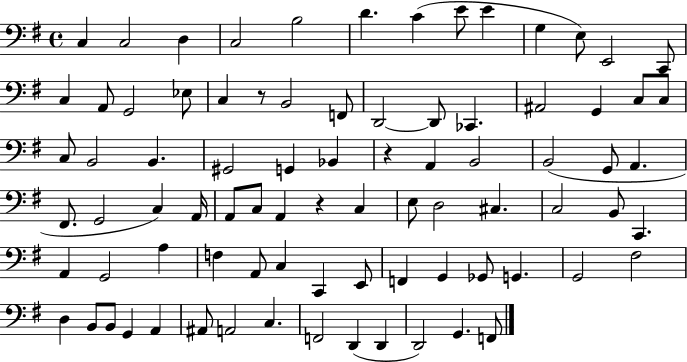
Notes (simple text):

C3/q C3/h D3/q C3/h B3/h D4/q. C4/q E4/e E4/q G3/q E3/e E2/h C2/e C3/q A2/e G2/h Eb3/e C3/q R/e B2/h F2/e D2/h D2/e Cb2/q. A#2/h G2/q C3/e C3/e C3/e B2/h B2/q. G#2/h G2/q Bb2/q R/q A2/q B2/h B2/h G2/e A2/q. F#2/e. G2/h C3/q A2/s A2/e C3/e A2/q R/q C3/q E3/e D3/h C#3/q. C3/h B2/e C2/q. A2/q G2/h A3/q F3/q A2/e C3/q C2/q E2/e F2/q G2/q Gb2/e G2/q. G2/h F#3/h D3/q B2/e B2/e G2/q A2/q A#2/e A2/h C3/q. F2/h D2/q D2/q D2/h G2/q. F2/e